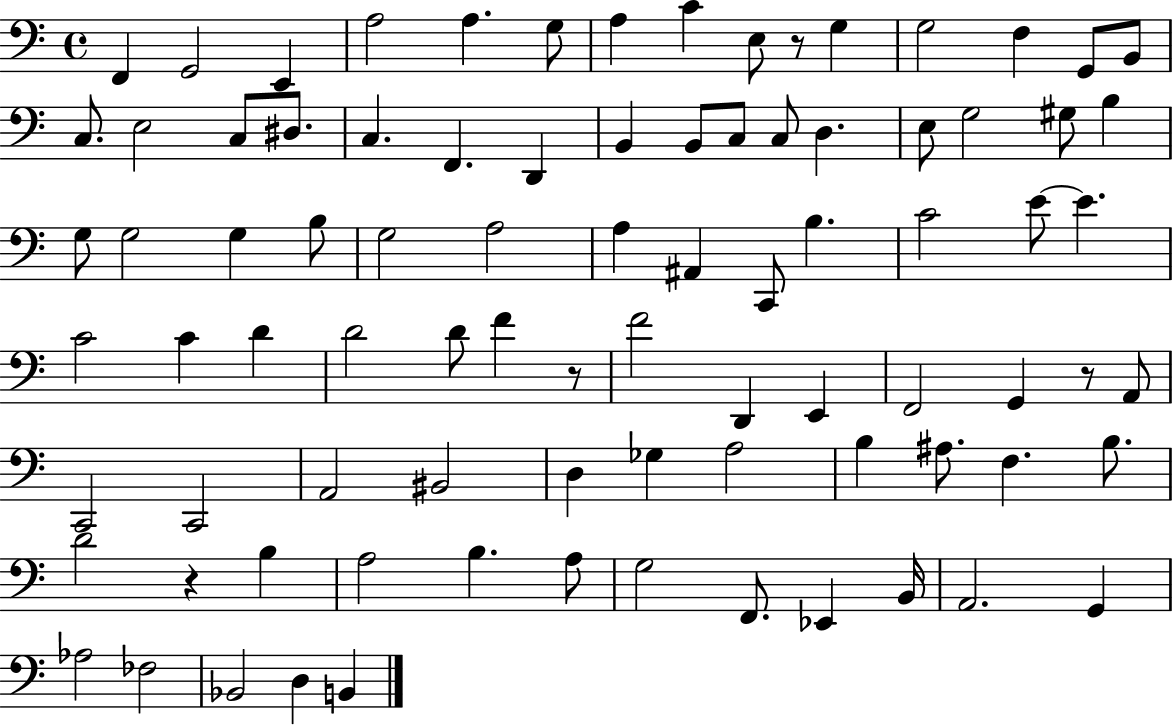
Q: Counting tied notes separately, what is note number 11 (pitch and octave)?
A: G3